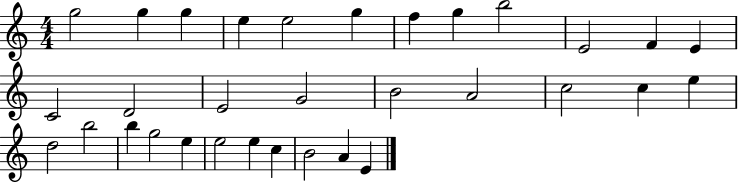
G5/h G5/q G5/q E5/q E5/h G5/q F5/q G5/q B5/h E4/h F4/q E4/q C4/h D4/h E4/h G4/h B4/h A4/h C5/h C5/q E5/q D5/h B5/h B5/q G5/h E5/q E5/h E5/q C5/q B4/h A4/q E4/q